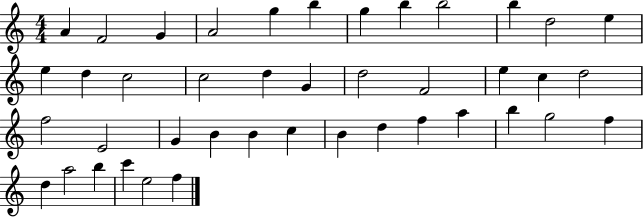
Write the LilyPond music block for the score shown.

{
  \clef treble
  \numericTimeSignature
  \time 4/4
  \key c \major
  a'4 f'2 g'4 | a'2 g''4 b''4 | g''4 b''4 b''2 | b''4 d''2 e''4 | \break e''4 d''4 c''2 | c''2 d''4 g'4 | d''2 f'2 | e''4 c''4 d''2 | \break f''2 e'2 | g'4 b'4 b'4 c''4 | b'4 d''4 f''4 a''4 | b''4 g''2 f''4 | \break d''4 a''2 b''4 | c'''4 e''2 f''4 | \bar "|."
}